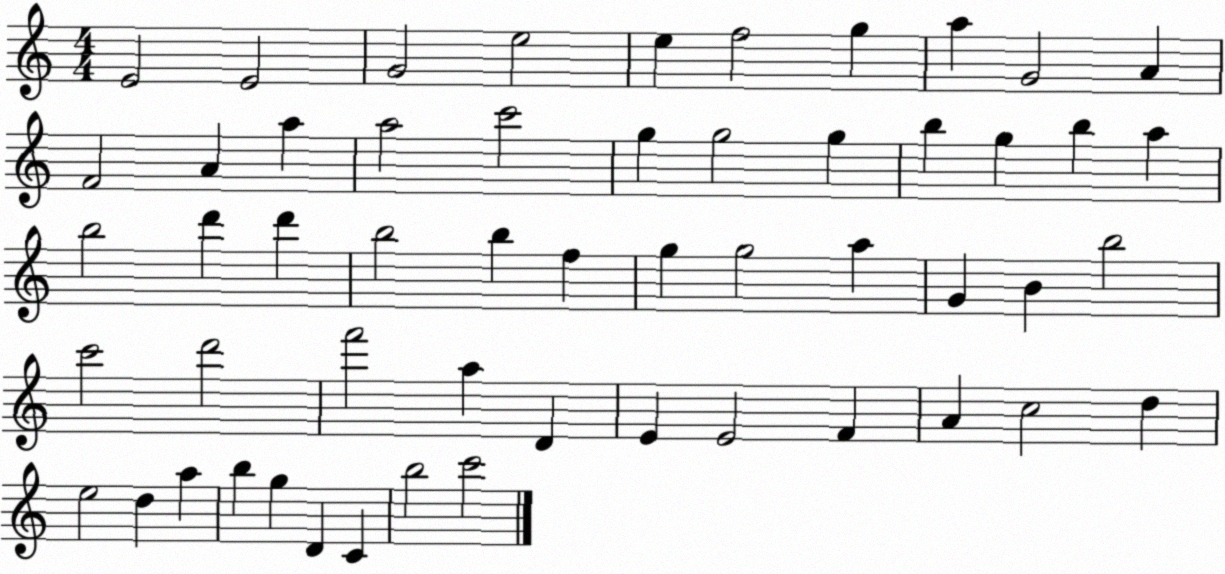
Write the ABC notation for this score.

X:1
T:
M:4/4
L:1/8
K:C
E4 E4 | G4 e4 | e2 f4 g2 | a2 G4 A2 |
F4 A2 a2 | a4 c'4 | g2 g4 g2 | b2 g2 b2 a2 |
b4 d'2 d'2 | b4 b2 f2 | g2 g4 a2 | G2 B2 b4 |
c'4 d'4 | f'4 a2 D2 | E2 E4 F2 | A2 c4 d2 |
e4 d2 a2 | b2 g2 D2 C2 | b4 c'4 |]